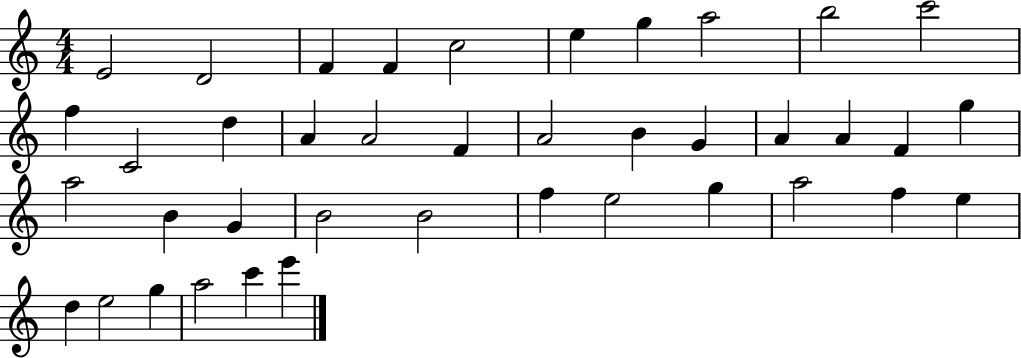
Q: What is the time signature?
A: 4/4